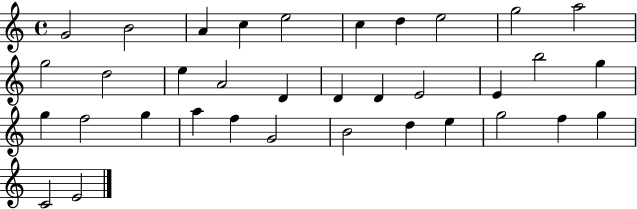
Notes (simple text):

G4/h B4/h A4/q C5/q E5/h C5/q D5/q E5/h G5/h A5/h G5/h D5/h E5/q A4/h D4/q D4/q D4/q E4/h E4/q B5/h G5/q G5/q F5/h G5/q A5/q F5/q G4/h B4/h D5/q E5/q G5/h F5/q G5/q C4/h E4/h